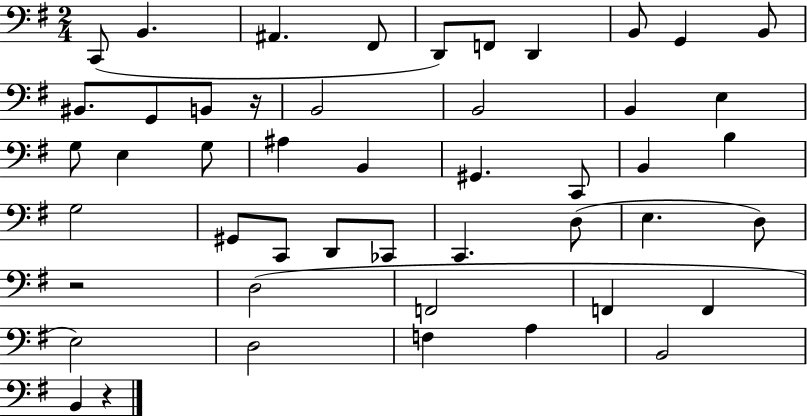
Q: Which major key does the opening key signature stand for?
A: G major